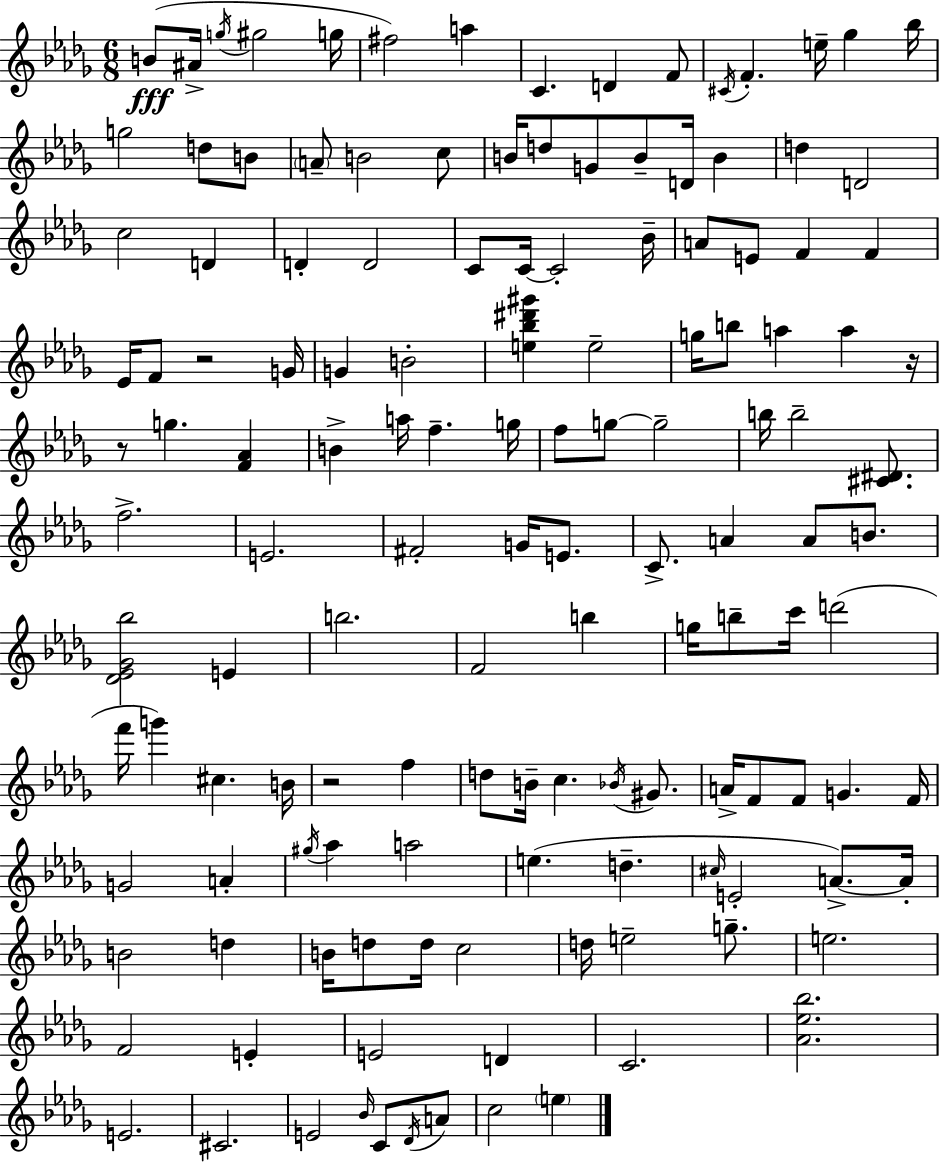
B4/e A#4/s {G5/s} G#5/h G5/s F#5/h A5/q C4/q. D4/q F4/e {C#4/s} F4/q. E5/s Gb5/q Bb5/s G5/h D5/e B4/e A4/e B4/h C5/e B4/s D5/e G4/e B4/e D4/s B4/q D5/q D4/h C5/h D4/q D4/q D4/h C4/e C4/s C4/h Bb4/s A4/e E4/e F4/q F4/q Eb4/s F4/e R/h G4/s G4/q B4/h [E5,Bb5,D#6,G#6]/q E5/h G5/s B5/e A5/q A5/q R/s R/e G5/q. [F4,Ab4]/q B4/q A5/s F5/q. G5/s F5/e G5/e G5/h B5/s B5/h [C#4,D#4]/e. F5/h. E4/h. F#4/h G4/s E4/e. C4/e. A4/q A4/e B4/e. [Db4,Eb4,Gb4,Bb5]/h E4/q B5/h. F4/h B5/q G5/s B5/e C6/s D6/h F6/s G6/q C#5/q. B4/s R/h F5/q D5/e B4/s C5/q. {Bb4/s} G#4/e. A4/s F4/e F4/e G4/q. F4/s G4/h A4/q {G#5/s} Ab5/q A5/h E5/q. D5/q. {C#5/s} E4/h A4/e. A4/s B4/h D5/q B4/s D5/e D5/s C5/h D5/s E5/h G5/e. E5/h. F4/h E4/q E4/h D4/q C4/h. [Ab4,Eb5,Bb5]/h. E4/h. C#4/h. E4/h {Bb4/s} C4/e {Db4/s} A4/e C5/h E5/q